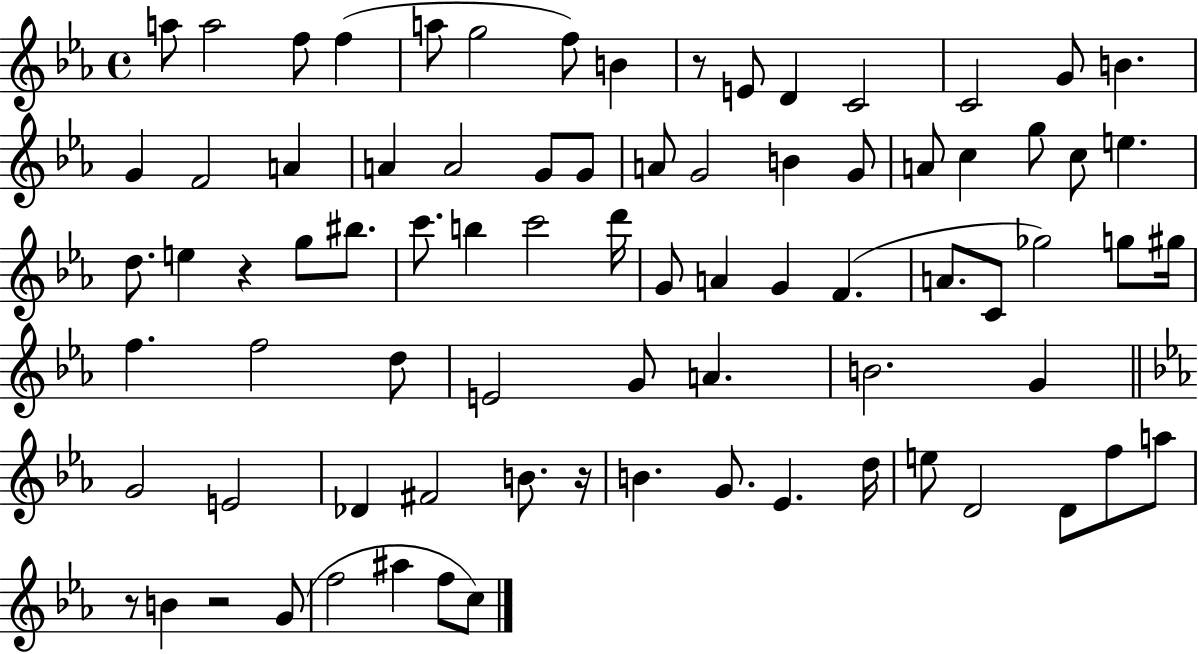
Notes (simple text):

A5/e A5/h F5/e F5/q A5/e G5/h F5/e B4/q R/e E4/e D4/q C4/h C4/h G4/e B4/q. G4/q F4/h A4/q A4/q A4/h G4/e G4/e A4/e G4/h B4/q G4/e A4/e C5/q G5/e C5/e E5/q. D5/e. E5/q R/q G5/e B#5/e. C6/e. B5/q C6/h D6/s G4/e A4/q G4/q F4/q. A4/e. C4/e Gb5/h G5/e G#5/s F5/q. F5/h D5/e E4/h G4/e A4/q. B4/h. G4/q G4/h E4/h Db4/q F#4/h B4/e. R/s B4/q. G4/e. Eb4/q. D5/s E5/e D4/h D4/e F5/e A5/e R/e B4/q R/h G4/e F5/h A#5/q F5/e C5/e